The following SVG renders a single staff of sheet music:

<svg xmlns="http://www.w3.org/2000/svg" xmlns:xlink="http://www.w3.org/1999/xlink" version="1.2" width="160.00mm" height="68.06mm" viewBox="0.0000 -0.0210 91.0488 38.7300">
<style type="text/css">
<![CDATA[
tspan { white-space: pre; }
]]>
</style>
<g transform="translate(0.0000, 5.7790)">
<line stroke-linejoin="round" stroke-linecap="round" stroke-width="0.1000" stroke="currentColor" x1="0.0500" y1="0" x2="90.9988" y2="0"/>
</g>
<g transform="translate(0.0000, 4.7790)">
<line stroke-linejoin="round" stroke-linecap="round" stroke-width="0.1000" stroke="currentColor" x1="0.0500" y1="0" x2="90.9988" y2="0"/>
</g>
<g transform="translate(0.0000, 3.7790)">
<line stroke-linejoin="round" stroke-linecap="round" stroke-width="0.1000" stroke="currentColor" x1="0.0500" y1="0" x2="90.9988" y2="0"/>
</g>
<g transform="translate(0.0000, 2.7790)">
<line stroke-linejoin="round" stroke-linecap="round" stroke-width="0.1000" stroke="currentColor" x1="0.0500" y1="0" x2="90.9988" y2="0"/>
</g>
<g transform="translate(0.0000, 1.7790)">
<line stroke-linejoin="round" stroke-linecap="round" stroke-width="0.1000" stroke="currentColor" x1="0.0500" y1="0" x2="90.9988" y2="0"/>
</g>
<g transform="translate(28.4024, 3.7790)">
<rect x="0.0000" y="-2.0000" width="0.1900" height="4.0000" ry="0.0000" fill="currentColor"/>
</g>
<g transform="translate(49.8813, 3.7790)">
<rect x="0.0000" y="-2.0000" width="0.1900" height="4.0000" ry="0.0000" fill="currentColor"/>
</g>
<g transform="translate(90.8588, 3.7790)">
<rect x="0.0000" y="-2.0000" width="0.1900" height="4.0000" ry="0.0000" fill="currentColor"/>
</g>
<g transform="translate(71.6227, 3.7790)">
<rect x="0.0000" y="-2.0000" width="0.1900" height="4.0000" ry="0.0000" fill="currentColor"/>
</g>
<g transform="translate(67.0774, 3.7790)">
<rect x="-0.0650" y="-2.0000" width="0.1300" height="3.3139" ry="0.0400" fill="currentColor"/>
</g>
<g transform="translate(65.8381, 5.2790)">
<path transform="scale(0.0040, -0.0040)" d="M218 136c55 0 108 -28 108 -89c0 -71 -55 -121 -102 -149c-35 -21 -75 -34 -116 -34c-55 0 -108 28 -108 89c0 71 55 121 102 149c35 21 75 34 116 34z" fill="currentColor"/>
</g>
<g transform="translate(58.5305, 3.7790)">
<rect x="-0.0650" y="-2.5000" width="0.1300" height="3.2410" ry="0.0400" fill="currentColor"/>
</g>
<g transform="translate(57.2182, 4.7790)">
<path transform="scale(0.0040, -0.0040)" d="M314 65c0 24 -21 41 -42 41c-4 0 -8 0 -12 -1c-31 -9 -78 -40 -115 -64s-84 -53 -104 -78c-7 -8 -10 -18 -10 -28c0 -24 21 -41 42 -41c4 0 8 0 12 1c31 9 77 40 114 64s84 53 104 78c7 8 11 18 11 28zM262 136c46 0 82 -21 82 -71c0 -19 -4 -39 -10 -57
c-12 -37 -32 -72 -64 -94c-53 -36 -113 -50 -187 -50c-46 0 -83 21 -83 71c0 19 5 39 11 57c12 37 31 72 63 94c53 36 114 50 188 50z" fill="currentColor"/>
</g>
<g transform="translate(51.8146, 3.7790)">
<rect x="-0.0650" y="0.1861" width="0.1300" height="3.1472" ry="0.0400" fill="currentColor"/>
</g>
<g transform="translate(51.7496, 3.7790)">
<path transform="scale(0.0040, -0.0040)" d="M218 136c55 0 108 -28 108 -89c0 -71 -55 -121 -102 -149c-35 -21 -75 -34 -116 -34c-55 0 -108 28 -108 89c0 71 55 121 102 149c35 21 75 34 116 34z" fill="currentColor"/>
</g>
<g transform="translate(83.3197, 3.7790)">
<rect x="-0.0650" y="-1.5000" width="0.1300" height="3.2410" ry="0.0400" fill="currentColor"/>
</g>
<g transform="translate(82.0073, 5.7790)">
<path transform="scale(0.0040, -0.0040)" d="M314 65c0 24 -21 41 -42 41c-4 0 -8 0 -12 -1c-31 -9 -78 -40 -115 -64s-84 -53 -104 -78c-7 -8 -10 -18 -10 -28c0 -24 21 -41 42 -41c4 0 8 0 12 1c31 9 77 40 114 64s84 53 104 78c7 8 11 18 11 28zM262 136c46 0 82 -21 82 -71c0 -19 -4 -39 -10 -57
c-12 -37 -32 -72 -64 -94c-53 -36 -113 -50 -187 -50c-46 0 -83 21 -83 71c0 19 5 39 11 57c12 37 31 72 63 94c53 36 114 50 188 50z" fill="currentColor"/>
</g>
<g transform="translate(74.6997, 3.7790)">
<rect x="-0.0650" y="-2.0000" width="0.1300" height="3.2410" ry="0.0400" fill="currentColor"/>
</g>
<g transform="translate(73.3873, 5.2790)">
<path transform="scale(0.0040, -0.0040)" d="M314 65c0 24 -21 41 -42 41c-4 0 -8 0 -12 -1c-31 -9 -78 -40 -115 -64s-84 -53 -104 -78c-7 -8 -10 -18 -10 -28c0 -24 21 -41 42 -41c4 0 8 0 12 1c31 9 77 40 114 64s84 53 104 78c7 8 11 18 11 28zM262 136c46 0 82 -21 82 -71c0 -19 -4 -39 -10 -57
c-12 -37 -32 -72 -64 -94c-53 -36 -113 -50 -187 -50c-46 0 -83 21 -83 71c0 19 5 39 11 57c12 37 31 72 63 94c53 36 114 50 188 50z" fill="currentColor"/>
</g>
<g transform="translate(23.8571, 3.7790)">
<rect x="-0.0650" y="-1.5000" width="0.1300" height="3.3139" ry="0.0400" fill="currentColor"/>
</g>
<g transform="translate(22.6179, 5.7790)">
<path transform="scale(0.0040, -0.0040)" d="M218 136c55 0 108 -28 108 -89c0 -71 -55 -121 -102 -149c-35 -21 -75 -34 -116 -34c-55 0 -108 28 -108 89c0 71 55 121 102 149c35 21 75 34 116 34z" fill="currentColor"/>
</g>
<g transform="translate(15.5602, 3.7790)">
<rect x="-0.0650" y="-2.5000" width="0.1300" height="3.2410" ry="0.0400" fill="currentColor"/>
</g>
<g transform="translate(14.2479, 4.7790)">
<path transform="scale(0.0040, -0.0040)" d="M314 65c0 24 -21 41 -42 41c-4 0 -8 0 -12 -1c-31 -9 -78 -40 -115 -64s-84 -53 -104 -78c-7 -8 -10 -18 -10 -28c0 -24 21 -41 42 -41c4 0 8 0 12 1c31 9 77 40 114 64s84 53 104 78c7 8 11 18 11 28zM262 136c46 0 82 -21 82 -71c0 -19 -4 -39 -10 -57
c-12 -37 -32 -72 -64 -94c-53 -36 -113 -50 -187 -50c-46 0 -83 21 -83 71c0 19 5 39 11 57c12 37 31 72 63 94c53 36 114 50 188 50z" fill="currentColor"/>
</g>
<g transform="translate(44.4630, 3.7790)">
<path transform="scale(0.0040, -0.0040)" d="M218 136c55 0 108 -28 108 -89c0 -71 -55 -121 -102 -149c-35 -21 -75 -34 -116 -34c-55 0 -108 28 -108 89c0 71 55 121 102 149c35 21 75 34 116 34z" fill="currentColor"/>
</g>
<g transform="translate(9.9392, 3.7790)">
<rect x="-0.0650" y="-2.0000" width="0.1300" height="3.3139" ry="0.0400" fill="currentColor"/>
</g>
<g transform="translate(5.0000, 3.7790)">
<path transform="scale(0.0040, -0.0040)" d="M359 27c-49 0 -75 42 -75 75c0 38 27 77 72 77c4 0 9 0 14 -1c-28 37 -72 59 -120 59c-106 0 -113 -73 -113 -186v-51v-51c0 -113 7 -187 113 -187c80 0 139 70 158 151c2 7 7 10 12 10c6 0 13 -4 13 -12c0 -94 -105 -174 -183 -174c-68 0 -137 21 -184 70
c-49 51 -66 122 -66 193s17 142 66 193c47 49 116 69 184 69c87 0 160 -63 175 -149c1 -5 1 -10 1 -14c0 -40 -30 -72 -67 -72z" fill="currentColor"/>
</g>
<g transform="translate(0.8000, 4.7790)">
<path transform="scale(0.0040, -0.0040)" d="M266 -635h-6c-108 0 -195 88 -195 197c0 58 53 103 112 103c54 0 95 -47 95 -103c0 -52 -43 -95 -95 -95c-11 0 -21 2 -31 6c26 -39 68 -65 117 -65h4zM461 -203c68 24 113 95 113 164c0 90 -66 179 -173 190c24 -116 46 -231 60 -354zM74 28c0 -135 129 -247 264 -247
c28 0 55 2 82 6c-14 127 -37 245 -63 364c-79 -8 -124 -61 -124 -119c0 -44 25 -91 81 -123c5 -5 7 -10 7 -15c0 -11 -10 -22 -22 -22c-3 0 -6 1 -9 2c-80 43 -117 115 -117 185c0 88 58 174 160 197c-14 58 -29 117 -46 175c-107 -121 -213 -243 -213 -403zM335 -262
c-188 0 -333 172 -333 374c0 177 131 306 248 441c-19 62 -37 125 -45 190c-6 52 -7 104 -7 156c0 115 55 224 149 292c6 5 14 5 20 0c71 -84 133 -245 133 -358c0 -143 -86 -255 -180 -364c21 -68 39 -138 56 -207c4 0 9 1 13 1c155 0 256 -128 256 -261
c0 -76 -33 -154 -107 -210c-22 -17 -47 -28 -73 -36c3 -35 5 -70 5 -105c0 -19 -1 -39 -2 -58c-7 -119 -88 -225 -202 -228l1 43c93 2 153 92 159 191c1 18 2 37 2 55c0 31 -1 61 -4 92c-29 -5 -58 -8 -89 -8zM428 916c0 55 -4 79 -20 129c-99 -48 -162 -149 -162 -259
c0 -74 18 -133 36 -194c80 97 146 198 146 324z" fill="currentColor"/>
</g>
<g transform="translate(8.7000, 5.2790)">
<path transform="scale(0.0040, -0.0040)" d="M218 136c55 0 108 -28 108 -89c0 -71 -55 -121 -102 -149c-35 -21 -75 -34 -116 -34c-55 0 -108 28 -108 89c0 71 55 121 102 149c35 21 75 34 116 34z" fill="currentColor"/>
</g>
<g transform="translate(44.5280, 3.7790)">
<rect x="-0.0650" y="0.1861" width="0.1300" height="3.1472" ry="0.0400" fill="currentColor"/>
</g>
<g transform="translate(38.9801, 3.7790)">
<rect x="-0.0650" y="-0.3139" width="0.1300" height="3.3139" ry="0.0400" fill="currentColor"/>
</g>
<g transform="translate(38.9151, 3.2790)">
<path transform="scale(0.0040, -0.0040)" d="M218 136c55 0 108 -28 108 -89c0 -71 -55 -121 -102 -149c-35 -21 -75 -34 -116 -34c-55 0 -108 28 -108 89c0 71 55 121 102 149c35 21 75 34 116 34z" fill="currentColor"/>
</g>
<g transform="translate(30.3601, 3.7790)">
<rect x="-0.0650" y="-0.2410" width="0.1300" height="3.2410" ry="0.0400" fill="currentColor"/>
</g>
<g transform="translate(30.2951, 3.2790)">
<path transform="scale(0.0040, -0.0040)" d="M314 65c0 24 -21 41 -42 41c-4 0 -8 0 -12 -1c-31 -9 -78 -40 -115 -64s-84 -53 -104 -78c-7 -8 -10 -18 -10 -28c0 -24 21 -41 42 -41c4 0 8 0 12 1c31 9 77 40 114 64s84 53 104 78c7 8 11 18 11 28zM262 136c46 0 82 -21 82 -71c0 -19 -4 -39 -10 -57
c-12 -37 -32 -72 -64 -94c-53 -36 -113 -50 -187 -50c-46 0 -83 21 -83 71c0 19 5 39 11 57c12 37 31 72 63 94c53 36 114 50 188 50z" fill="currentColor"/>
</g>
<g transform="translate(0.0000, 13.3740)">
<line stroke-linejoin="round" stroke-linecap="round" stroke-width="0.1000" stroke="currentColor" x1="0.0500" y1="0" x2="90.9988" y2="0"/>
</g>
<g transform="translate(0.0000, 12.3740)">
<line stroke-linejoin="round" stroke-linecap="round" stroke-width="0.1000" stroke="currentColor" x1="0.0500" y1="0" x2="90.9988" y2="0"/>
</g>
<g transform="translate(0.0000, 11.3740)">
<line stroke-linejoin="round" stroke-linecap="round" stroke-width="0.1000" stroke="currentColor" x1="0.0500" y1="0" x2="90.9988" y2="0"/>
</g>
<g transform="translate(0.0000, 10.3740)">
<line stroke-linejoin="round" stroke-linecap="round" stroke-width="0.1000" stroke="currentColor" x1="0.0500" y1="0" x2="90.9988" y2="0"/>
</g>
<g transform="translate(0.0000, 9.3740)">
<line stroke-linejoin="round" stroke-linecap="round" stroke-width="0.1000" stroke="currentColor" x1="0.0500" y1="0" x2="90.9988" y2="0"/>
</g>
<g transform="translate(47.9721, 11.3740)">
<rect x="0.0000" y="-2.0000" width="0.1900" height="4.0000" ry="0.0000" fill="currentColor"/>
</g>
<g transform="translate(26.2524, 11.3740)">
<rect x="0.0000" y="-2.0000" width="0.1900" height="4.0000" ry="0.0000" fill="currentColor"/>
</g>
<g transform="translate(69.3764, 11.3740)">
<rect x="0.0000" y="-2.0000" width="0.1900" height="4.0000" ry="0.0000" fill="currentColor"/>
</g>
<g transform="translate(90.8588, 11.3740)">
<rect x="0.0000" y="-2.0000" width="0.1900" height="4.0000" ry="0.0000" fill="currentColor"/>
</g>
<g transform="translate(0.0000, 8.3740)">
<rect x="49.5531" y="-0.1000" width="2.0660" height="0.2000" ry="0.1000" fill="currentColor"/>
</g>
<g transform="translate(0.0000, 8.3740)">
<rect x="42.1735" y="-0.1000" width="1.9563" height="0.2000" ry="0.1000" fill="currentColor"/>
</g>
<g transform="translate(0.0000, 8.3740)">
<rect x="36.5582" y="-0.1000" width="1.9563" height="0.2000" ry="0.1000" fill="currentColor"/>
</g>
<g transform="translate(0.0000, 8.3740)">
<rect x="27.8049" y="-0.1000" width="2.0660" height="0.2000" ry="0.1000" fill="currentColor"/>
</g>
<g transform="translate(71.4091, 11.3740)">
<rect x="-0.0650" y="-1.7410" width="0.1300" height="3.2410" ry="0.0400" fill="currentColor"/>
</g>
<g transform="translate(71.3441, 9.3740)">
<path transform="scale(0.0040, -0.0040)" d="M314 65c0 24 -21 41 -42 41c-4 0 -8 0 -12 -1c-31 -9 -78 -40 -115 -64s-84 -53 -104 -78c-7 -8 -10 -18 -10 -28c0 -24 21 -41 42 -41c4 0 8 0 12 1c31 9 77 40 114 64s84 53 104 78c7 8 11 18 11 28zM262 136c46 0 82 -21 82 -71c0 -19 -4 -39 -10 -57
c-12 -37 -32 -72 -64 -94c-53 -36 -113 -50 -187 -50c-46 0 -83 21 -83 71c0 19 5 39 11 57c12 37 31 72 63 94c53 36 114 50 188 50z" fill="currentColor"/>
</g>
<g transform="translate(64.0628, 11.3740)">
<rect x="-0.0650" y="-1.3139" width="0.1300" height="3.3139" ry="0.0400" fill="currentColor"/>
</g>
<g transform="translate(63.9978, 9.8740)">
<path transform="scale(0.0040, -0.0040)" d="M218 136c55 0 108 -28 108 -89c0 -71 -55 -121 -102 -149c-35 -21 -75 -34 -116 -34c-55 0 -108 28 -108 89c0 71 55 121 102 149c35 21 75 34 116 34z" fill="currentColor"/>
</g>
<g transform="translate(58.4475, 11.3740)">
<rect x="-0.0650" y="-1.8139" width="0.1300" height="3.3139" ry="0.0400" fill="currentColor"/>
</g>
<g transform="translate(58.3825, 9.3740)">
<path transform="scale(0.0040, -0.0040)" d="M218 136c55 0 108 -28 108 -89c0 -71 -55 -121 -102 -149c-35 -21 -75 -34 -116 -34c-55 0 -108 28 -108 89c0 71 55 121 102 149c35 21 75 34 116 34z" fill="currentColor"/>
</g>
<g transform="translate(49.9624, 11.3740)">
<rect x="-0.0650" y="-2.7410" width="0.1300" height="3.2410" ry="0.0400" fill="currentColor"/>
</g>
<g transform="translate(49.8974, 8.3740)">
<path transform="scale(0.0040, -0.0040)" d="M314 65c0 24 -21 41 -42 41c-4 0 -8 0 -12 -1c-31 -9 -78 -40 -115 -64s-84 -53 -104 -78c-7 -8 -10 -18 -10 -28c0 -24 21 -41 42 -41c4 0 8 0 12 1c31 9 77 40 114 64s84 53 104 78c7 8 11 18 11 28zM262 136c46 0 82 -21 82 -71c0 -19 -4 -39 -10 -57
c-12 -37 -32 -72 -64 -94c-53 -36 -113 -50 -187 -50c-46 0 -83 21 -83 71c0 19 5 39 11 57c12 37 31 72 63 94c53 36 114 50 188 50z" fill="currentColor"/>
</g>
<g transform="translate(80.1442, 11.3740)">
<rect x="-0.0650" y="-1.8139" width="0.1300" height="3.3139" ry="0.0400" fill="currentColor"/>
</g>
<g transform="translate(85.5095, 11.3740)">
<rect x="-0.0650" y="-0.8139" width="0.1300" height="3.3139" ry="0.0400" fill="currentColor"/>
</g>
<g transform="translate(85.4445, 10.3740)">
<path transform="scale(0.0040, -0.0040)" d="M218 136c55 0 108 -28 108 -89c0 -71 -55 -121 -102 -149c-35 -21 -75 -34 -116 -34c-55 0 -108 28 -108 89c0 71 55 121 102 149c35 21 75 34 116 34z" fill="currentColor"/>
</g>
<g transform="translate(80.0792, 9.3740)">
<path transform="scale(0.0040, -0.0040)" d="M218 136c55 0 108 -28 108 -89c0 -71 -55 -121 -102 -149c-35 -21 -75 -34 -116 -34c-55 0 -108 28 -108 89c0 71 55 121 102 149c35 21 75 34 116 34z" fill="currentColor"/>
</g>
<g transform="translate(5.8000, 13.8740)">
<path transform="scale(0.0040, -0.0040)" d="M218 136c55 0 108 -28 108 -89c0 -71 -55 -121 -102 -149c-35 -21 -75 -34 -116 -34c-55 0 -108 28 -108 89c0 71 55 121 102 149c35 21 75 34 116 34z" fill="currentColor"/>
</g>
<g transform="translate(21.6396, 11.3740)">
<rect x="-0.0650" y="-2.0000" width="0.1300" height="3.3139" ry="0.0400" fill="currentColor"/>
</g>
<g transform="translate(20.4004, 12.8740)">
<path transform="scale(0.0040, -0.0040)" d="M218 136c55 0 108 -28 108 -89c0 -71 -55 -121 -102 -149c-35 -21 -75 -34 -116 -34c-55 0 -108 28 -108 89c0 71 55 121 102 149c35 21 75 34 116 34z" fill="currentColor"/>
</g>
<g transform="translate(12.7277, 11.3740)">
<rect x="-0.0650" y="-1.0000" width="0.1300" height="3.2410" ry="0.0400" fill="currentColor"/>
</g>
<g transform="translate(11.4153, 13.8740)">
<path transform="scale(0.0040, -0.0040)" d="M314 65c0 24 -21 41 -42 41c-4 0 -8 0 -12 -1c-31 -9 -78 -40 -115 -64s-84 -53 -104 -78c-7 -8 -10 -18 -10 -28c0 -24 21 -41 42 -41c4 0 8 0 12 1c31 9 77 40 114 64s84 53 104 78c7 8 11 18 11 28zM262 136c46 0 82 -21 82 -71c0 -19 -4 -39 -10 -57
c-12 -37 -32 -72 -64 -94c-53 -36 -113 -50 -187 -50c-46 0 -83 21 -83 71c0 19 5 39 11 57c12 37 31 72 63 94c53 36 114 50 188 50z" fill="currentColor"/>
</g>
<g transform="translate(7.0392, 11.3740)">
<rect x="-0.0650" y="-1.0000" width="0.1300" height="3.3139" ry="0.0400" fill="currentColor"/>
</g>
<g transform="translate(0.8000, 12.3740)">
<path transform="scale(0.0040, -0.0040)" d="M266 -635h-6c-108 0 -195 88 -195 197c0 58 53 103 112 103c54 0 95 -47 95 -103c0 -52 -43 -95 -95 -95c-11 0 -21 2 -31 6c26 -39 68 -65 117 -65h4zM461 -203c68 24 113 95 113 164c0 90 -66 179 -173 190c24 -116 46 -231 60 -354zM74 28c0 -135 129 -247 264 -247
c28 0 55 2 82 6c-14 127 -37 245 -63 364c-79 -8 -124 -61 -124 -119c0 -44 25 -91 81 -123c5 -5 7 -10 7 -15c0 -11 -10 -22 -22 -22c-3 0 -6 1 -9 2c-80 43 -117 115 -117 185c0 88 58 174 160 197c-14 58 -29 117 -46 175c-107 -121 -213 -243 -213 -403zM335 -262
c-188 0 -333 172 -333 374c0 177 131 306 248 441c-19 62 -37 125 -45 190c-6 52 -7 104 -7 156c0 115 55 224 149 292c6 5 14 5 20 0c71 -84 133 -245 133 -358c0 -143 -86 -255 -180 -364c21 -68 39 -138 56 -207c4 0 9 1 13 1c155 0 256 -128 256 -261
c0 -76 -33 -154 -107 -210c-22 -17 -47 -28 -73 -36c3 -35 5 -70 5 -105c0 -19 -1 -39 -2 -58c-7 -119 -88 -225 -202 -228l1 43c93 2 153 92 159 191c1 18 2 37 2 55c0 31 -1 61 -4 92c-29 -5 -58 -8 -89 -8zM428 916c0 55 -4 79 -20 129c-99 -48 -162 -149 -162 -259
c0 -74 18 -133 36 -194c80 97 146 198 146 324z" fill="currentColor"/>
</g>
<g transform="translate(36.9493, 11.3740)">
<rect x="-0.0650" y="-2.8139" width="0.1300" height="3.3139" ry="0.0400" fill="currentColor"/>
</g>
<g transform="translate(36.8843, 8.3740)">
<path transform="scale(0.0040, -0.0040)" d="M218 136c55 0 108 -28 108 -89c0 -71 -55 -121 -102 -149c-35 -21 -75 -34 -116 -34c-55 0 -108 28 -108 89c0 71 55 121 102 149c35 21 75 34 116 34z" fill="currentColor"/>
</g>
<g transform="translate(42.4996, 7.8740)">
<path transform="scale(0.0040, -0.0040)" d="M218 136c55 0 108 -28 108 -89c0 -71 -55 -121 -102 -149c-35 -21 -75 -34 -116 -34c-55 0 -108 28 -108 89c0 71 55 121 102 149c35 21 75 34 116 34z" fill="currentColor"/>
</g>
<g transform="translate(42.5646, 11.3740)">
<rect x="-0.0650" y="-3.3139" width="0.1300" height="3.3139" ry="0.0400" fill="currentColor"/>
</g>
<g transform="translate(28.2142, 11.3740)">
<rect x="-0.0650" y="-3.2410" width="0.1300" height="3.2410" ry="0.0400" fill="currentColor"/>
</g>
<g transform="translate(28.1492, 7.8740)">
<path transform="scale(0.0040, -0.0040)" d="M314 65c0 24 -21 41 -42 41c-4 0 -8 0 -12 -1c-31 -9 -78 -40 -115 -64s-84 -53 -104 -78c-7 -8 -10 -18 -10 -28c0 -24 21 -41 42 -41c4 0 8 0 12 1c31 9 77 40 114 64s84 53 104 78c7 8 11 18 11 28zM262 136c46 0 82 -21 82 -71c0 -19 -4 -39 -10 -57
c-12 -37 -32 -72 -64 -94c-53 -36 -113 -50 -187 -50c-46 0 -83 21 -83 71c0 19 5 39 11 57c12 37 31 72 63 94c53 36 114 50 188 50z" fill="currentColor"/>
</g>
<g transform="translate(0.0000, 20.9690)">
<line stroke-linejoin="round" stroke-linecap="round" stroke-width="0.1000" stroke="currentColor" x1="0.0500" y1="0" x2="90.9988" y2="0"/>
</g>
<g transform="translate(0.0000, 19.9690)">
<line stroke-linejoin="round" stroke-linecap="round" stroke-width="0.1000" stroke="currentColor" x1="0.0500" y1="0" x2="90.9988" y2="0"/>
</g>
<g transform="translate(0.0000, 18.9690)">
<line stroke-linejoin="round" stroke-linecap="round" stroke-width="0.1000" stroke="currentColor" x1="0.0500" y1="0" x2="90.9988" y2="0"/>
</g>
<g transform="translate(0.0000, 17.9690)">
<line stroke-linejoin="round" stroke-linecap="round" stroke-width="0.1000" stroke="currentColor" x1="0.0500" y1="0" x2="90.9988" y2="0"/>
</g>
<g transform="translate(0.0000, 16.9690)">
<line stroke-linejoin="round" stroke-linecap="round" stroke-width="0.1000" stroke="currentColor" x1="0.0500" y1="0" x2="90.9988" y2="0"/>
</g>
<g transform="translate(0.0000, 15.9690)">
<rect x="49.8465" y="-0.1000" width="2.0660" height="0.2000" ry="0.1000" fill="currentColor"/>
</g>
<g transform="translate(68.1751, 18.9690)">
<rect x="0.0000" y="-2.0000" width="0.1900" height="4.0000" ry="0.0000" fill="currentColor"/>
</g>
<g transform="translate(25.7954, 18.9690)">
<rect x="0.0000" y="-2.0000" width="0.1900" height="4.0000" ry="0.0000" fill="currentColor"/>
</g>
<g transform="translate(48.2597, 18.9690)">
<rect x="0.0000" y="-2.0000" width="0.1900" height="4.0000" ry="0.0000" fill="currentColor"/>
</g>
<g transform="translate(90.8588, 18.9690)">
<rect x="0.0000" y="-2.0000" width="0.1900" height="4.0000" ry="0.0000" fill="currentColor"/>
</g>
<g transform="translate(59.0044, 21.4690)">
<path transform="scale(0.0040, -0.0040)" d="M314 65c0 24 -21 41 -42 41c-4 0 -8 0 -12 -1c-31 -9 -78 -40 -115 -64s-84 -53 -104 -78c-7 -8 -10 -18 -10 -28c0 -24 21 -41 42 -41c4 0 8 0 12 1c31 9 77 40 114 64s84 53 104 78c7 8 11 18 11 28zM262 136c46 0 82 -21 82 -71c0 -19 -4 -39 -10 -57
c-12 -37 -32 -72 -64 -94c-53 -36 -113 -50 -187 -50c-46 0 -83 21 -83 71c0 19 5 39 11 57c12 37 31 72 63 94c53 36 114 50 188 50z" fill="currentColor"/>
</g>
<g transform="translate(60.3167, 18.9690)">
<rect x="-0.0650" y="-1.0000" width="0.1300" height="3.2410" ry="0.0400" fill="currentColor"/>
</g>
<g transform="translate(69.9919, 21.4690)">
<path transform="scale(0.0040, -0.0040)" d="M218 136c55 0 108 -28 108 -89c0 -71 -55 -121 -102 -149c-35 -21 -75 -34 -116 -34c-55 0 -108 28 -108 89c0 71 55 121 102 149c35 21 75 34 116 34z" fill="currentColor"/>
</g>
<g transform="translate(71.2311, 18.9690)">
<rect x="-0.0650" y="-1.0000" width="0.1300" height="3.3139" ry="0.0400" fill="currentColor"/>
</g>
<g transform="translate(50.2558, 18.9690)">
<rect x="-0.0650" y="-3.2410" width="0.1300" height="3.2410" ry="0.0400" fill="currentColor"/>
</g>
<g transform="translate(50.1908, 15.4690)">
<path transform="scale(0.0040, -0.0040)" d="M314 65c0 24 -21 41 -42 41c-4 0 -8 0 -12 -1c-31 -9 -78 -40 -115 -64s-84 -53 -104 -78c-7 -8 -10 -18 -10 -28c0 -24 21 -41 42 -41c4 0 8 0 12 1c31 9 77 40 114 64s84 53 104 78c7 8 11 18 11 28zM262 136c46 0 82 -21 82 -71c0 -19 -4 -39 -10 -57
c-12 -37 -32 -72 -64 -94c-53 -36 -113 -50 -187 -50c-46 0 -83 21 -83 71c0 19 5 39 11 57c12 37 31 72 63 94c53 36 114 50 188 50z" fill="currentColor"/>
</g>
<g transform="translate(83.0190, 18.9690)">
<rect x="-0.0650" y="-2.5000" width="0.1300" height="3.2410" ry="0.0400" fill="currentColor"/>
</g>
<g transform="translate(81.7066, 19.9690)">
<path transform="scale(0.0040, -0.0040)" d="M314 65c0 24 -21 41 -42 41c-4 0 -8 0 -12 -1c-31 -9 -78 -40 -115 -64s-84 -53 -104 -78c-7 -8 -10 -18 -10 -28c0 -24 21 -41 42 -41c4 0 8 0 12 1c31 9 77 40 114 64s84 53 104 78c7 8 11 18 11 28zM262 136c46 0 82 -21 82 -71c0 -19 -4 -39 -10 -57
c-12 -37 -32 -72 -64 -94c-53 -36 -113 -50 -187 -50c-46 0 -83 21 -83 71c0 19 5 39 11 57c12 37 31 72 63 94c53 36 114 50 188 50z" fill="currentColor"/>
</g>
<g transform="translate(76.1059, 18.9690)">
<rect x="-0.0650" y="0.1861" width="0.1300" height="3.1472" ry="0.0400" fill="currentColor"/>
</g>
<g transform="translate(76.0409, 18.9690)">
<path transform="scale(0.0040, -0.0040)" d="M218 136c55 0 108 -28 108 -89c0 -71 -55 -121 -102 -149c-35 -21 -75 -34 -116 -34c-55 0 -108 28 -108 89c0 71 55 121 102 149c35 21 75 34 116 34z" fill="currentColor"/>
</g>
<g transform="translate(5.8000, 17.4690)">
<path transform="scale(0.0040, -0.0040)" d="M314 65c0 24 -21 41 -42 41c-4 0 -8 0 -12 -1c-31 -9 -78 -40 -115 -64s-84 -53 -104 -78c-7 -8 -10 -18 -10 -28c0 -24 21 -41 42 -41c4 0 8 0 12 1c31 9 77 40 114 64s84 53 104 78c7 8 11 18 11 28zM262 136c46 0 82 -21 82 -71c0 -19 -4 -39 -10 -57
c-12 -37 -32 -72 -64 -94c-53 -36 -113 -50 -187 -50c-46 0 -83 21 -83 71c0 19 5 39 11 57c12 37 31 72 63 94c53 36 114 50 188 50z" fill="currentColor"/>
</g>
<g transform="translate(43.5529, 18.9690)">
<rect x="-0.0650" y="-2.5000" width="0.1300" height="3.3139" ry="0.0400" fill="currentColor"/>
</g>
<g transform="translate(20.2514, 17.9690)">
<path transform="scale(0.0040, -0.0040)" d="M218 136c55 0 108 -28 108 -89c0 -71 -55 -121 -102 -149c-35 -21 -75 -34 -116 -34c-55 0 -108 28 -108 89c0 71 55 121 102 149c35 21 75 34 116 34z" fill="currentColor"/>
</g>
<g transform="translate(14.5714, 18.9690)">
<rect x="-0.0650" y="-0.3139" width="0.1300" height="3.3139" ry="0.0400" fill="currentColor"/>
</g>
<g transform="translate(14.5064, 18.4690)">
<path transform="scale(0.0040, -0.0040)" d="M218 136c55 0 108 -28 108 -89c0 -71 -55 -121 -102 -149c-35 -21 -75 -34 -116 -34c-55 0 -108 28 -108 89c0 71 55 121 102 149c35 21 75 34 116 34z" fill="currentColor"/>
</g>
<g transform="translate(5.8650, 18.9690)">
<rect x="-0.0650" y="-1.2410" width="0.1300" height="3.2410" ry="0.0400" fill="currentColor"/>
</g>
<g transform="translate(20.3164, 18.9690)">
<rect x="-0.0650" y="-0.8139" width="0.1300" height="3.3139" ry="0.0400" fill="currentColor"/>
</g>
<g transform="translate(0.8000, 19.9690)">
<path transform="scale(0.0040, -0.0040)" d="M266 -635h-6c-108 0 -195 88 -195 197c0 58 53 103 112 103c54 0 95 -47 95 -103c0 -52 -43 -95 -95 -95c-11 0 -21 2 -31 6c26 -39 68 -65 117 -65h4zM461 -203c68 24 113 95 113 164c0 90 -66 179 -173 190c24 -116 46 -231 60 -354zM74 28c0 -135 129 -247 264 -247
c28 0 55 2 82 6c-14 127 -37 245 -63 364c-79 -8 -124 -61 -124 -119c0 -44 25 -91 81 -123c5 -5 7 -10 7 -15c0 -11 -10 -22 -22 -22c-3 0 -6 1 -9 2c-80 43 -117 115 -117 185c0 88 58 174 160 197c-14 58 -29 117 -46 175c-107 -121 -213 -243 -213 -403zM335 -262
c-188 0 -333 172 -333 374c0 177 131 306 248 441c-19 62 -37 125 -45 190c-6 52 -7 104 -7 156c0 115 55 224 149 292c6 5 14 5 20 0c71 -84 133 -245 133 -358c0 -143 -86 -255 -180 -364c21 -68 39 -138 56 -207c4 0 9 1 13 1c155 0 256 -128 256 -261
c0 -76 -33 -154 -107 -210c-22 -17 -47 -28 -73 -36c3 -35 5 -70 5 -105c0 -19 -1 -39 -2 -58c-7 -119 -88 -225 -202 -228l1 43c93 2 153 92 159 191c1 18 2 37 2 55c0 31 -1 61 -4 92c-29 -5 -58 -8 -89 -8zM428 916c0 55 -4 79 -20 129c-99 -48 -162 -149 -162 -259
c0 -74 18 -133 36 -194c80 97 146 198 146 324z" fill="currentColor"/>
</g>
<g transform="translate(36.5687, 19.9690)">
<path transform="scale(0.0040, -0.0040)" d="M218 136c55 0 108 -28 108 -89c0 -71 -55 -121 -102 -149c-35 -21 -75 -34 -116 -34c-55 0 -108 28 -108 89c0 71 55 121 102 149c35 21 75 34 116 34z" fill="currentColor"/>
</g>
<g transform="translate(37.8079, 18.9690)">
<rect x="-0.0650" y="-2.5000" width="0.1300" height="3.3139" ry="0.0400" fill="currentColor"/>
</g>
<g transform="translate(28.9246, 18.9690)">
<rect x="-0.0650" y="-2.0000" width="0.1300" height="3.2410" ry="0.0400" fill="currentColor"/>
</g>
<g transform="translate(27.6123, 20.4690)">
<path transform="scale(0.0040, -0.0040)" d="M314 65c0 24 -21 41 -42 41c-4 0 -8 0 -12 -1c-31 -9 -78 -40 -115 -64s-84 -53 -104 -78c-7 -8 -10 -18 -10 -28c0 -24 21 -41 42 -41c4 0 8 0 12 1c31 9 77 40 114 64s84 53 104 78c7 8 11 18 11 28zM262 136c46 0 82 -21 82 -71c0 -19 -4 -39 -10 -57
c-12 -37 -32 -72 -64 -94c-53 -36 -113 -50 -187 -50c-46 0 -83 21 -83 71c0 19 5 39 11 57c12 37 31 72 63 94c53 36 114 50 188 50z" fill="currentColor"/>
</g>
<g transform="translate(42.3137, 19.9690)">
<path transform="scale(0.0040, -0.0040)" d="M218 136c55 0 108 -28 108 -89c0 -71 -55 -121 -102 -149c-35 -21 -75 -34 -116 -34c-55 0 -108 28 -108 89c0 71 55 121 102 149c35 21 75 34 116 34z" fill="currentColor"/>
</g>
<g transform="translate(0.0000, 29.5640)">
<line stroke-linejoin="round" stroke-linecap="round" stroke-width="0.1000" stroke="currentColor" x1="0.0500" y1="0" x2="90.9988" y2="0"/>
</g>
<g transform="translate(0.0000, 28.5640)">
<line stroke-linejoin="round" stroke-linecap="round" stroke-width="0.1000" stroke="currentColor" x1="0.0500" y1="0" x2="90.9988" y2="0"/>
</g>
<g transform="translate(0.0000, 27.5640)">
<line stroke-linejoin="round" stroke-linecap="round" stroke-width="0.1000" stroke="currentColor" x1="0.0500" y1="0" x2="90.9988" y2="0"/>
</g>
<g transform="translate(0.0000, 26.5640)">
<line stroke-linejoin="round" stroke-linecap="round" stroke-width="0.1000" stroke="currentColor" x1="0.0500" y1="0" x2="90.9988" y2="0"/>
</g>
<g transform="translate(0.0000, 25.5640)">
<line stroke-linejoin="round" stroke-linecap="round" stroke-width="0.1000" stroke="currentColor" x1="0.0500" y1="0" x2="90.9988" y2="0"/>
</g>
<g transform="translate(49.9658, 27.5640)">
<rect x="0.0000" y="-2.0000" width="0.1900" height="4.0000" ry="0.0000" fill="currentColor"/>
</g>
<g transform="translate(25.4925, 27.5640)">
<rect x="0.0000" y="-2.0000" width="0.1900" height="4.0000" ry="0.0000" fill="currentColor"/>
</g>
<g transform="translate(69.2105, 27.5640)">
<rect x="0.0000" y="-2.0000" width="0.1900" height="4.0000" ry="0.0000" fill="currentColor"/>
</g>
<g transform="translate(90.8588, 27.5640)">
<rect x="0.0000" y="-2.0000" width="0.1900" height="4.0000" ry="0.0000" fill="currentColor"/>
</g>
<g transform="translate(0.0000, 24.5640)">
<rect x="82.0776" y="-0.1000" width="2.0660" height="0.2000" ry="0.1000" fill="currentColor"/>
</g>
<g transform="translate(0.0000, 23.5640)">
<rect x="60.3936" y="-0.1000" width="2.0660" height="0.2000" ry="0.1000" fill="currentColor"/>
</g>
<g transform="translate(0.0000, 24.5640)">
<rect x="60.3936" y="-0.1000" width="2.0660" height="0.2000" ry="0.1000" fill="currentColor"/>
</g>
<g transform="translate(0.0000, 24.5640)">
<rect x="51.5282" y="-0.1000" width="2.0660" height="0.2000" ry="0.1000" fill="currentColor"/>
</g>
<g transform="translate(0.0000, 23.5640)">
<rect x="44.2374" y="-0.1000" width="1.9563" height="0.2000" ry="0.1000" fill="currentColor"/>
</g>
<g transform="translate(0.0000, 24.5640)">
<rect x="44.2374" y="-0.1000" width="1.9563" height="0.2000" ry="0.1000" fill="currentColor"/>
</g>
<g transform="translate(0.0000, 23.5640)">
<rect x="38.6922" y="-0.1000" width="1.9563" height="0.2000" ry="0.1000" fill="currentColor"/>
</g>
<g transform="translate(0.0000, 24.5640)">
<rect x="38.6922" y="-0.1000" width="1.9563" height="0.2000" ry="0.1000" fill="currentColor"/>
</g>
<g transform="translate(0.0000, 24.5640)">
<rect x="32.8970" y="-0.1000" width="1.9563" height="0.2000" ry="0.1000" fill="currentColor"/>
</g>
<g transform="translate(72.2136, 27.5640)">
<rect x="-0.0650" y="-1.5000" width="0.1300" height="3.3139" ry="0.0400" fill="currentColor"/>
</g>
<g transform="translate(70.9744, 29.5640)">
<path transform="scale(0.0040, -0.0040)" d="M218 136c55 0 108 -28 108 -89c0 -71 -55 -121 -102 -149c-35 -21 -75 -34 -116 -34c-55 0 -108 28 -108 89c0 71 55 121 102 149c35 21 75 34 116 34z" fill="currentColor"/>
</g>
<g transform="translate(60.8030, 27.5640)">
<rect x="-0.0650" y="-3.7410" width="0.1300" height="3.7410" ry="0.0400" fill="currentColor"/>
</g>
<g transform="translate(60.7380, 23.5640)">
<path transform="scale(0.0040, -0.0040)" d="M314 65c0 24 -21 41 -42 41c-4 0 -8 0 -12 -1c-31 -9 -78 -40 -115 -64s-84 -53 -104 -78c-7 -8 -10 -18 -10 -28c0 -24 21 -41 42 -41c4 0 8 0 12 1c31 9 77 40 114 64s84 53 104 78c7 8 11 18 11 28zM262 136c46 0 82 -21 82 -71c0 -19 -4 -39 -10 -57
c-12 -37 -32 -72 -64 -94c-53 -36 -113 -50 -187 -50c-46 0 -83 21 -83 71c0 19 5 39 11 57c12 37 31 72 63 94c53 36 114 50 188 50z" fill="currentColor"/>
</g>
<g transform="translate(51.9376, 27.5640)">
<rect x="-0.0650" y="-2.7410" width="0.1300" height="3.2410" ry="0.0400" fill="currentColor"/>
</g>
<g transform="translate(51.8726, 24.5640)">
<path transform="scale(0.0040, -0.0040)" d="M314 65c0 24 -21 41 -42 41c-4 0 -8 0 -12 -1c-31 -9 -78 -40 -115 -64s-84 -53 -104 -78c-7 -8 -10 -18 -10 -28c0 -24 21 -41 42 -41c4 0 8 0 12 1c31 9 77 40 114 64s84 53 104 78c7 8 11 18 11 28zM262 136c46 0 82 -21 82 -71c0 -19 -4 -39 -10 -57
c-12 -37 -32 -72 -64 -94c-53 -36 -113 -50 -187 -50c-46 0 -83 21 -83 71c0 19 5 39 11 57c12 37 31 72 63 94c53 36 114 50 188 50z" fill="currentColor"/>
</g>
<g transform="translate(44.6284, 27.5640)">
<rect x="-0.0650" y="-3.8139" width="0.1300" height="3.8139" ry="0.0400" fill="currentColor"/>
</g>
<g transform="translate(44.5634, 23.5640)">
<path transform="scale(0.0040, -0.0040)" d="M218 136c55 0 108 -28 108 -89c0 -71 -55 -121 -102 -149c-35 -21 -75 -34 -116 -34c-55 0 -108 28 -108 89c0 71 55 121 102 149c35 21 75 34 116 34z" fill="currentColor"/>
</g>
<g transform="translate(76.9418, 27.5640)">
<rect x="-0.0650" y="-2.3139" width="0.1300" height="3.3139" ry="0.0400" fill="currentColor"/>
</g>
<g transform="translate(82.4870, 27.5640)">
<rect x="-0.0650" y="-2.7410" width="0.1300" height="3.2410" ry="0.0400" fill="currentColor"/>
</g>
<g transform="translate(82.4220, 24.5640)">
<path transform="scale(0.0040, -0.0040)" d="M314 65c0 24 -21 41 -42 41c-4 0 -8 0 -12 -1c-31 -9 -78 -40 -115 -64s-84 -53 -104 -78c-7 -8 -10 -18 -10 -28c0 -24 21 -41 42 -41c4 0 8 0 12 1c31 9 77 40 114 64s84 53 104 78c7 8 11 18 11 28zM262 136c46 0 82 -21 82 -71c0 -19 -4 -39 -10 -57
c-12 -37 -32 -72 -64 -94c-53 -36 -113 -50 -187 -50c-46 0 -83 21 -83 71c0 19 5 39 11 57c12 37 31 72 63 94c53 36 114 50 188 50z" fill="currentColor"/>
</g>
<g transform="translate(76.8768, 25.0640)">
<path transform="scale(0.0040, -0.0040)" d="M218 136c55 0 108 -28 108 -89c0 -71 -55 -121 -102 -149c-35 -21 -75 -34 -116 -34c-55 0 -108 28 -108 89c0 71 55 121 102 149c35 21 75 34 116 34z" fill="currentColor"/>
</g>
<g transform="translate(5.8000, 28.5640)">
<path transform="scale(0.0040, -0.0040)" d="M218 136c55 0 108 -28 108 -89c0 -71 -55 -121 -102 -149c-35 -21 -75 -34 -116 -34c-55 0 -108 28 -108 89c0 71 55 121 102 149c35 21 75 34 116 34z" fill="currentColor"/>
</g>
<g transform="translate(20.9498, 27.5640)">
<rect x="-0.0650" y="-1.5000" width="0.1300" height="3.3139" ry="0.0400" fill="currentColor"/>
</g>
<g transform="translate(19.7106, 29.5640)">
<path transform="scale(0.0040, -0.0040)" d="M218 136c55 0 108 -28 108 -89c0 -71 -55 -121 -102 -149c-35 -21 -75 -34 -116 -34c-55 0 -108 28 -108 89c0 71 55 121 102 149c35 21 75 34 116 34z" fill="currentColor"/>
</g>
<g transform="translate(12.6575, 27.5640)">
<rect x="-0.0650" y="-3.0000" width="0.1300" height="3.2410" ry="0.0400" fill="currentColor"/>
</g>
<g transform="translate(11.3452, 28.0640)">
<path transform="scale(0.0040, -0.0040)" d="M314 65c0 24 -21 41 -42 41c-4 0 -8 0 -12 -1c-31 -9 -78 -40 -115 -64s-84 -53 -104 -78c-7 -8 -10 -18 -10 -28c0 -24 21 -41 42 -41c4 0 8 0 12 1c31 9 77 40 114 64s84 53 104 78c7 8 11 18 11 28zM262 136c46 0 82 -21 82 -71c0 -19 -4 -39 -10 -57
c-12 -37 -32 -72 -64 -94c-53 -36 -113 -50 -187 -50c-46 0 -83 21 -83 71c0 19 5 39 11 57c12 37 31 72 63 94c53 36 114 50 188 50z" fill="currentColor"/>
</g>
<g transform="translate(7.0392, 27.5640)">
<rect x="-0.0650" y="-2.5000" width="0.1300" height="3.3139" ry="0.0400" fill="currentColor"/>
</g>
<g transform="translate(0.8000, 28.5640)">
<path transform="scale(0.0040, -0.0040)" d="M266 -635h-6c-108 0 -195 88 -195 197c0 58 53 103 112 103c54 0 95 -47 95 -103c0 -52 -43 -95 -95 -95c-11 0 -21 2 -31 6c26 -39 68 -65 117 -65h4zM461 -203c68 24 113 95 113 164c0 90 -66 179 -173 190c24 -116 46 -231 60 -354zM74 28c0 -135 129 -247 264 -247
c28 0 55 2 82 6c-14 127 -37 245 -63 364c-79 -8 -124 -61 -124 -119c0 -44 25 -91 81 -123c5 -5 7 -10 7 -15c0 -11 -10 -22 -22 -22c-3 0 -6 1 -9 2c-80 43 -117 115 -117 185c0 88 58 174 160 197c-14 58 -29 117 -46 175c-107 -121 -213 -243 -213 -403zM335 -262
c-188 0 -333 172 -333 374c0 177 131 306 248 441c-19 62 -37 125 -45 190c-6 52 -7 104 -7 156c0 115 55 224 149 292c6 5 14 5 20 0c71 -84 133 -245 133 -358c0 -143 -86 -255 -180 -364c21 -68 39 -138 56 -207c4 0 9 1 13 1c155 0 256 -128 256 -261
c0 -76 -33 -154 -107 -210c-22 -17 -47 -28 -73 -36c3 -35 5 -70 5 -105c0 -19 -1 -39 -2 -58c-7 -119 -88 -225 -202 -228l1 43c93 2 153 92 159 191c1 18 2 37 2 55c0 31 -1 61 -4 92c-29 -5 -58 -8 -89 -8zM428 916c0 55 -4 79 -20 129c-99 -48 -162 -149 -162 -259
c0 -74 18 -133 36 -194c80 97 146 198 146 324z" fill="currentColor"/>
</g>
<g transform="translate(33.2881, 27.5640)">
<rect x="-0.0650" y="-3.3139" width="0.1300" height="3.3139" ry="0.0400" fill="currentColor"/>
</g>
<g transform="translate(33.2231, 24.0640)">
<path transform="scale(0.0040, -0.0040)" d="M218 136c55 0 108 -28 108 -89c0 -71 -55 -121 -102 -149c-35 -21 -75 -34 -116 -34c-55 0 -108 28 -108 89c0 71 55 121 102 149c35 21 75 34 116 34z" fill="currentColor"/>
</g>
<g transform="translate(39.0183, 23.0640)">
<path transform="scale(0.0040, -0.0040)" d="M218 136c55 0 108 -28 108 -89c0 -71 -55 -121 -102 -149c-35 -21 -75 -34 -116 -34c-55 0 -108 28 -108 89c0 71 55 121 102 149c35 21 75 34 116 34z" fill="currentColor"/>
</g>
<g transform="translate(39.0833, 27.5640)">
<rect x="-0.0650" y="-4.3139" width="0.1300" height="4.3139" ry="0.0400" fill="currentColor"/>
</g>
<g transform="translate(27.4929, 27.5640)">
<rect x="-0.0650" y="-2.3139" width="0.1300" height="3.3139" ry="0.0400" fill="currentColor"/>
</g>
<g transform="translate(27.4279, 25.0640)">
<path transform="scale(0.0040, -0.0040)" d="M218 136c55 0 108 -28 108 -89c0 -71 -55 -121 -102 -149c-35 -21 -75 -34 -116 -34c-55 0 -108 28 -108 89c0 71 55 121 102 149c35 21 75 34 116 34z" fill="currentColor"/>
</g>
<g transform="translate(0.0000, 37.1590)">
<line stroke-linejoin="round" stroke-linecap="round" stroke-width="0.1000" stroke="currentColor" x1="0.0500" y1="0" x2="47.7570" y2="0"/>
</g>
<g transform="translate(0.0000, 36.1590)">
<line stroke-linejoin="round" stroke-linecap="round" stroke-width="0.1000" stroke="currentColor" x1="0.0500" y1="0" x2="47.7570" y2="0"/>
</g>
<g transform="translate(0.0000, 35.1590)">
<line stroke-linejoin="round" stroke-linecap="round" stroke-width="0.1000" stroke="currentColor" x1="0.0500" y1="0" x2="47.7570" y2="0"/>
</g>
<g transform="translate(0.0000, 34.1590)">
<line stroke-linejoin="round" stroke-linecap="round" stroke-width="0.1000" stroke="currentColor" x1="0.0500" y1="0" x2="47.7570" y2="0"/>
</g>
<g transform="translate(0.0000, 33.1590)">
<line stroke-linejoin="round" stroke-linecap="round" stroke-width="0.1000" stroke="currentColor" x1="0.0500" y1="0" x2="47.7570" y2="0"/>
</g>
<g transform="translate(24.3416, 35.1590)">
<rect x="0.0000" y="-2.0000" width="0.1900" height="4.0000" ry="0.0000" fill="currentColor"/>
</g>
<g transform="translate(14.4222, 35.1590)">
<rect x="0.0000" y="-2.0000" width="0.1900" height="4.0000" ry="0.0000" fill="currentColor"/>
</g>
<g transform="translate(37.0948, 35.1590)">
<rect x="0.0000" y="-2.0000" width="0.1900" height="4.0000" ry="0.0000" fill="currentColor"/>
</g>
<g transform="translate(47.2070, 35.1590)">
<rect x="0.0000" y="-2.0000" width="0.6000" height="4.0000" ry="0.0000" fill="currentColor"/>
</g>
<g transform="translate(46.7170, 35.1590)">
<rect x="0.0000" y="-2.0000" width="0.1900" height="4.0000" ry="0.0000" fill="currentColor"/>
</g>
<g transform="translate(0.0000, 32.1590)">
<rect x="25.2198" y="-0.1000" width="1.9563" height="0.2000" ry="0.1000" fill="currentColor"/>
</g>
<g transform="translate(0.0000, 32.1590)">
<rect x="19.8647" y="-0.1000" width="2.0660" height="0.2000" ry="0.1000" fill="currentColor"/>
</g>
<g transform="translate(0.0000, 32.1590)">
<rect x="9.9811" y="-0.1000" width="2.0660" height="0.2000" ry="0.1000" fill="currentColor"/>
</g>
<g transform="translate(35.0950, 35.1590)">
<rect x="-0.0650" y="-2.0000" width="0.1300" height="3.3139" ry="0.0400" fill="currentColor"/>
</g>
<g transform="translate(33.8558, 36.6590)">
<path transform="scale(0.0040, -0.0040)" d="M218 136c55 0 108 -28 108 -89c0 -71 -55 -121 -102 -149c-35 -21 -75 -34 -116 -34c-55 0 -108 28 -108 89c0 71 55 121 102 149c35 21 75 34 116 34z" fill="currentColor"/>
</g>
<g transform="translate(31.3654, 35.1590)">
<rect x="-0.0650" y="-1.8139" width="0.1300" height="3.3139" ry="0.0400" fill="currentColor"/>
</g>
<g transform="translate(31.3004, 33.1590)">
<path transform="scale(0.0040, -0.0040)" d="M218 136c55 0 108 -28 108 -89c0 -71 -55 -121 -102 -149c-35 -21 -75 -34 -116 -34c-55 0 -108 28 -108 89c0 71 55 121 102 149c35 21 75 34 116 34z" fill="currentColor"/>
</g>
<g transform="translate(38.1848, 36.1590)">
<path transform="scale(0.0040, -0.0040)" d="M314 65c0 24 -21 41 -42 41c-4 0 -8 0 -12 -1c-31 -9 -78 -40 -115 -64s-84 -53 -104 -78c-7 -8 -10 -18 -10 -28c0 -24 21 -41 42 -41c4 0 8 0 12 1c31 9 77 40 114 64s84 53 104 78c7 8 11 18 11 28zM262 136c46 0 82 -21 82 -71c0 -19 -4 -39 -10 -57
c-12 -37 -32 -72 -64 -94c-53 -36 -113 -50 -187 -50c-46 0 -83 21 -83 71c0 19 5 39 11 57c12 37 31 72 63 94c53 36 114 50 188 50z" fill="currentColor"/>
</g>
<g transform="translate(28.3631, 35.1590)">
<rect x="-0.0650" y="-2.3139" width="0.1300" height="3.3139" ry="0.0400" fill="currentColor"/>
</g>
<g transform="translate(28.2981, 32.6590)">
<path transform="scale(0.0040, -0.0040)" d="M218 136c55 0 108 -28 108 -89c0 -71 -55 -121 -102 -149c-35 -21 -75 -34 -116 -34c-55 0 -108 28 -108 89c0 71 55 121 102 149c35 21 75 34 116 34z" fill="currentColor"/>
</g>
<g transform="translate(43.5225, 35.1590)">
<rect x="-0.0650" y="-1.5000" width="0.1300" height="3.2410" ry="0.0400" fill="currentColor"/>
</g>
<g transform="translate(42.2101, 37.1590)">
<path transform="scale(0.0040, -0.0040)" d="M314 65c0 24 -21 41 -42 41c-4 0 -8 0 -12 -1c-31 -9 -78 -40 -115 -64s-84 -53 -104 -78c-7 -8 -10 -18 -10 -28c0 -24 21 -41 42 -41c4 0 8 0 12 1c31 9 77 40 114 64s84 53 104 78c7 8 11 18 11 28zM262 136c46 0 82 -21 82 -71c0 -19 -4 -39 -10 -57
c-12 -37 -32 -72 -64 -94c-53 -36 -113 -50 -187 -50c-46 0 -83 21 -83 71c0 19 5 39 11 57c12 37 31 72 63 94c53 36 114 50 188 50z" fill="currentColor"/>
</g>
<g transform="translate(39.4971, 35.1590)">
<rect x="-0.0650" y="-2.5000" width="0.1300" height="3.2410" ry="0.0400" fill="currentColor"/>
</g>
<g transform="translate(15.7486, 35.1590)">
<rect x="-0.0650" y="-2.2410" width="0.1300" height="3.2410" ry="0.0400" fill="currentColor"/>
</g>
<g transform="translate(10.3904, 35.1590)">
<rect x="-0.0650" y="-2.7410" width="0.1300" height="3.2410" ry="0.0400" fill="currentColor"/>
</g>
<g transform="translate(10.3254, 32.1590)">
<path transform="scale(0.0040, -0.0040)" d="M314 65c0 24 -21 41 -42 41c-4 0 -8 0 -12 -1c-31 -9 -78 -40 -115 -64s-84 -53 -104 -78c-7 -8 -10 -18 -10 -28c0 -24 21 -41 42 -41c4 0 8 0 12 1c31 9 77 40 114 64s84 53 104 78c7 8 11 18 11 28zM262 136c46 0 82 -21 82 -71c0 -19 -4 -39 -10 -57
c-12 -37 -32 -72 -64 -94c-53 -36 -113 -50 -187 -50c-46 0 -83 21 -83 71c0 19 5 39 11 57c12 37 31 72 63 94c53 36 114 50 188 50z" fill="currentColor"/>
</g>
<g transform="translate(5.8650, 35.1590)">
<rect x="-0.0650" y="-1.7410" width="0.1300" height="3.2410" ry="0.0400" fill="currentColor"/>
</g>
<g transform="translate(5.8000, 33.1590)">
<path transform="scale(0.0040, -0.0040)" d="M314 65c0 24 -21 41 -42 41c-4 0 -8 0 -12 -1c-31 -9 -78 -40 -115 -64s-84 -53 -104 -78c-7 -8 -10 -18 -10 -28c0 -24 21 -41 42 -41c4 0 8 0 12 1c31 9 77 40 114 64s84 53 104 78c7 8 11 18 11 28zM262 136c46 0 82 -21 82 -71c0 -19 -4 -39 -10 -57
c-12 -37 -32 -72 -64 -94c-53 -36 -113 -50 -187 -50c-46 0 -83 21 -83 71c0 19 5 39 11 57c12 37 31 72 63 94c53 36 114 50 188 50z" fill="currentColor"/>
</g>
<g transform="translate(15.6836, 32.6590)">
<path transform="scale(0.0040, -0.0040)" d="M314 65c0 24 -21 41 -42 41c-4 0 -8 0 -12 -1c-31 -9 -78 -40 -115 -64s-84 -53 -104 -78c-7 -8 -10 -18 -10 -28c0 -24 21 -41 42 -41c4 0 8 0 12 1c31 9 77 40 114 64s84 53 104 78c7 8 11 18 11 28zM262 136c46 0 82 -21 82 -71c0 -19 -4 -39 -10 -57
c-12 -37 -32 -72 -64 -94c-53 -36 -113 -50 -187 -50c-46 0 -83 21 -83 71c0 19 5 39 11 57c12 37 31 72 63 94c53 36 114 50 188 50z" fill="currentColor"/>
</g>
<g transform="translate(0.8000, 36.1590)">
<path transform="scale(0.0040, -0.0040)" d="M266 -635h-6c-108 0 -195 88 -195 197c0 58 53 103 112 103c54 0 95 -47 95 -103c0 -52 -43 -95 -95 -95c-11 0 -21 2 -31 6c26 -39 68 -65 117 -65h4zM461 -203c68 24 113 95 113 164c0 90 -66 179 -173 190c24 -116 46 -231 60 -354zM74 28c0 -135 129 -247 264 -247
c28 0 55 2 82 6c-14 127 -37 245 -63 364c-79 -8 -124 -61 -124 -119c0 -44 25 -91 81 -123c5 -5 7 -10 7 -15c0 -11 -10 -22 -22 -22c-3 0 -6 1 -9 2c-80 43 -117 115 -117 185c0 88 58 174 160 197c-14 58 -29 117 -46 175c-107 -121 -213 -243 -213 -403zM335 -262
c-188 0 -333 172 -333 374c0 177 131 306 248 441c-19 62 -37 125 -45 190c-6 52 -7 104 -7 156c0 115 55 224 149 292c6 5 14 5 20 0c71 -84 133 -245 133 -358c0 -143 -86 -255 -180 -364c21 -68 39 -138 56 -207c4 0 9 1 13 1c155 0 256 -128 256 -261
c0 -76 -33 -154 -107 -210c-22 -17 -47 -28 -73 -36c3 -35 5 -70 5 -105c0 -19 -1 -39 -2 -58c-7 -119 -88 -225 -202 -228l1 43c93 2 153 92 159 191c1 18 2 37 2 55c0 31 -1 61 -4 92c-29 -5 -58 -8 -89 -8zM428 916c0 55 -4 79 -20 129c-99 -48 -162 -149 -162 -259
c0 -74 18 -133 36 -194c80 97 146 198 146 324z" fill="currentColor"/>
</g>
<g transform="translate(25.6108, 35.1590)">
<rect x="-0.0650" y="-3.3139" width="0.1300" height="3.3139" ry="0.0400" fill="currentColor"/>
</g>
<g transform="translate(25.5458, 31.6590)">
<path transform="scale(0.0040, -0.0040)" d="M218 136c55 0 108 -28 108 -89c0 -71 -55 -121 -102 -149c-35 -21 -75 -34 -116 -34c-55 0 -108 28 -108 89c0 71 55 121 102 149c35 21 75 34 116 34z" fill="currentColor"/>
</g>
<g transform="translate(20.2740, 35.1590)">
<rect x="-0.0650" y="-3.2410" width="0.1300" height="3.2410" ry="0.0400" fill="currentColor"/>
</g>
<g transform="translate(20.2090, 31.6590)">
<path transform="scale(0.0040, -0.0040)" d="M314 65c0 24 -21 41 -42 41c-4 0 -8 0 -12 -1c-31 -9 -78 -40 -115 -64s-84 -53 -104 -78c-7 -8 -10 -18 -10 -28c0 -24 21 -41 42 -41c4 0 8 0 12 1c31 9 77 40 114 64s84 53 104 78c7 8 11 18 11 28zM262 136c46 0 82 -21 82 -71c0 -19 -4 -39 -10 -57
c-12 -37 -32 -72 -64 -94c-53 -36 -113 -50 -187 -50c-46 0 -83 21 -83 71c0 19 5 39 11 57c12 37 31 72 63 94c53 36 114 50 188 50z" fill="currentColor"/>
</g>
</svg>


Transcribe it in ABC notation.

X:1
T:
M:C
L:1/8
K:C
F2 G4 E2 | c4 c2 B2 | B2 G4 F2 | F4 E4 |
D2 D4 F2 | b4 a2 b2 | a4 f2 e2 | f4 f2 d2 |
e4 c2 d2 | F4 G2 G2 | b4 D4 | D2 B2 G4 |
G2 A4 E2 | g2 b2 d'2 c'2 | a4 c'4 | E2 g2 a4 |
f4 a4 | g4 b4 | b2 g2 f2 F2 | G4 E4 |]